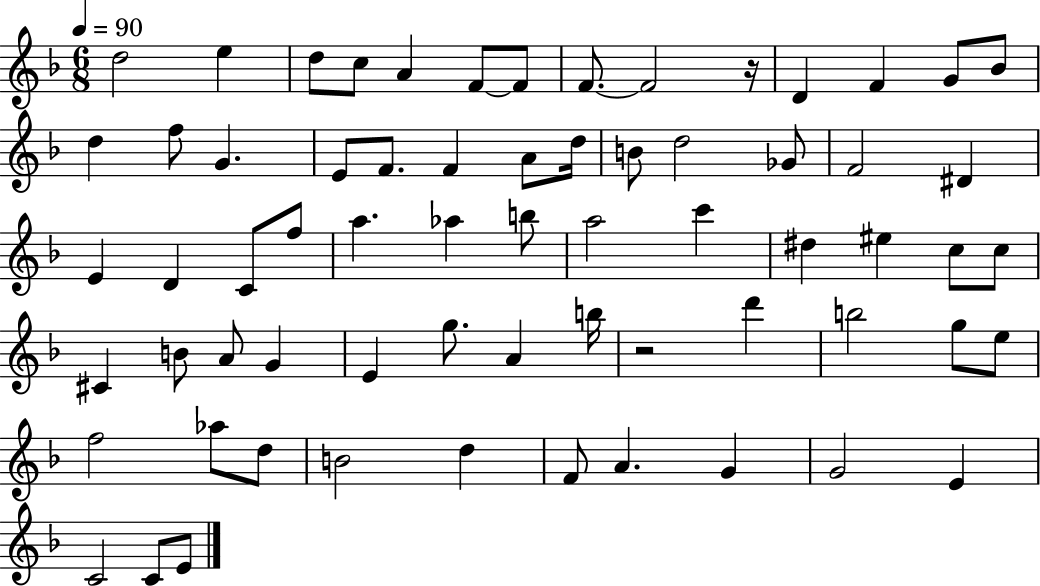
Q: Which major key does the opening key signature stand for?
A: F major